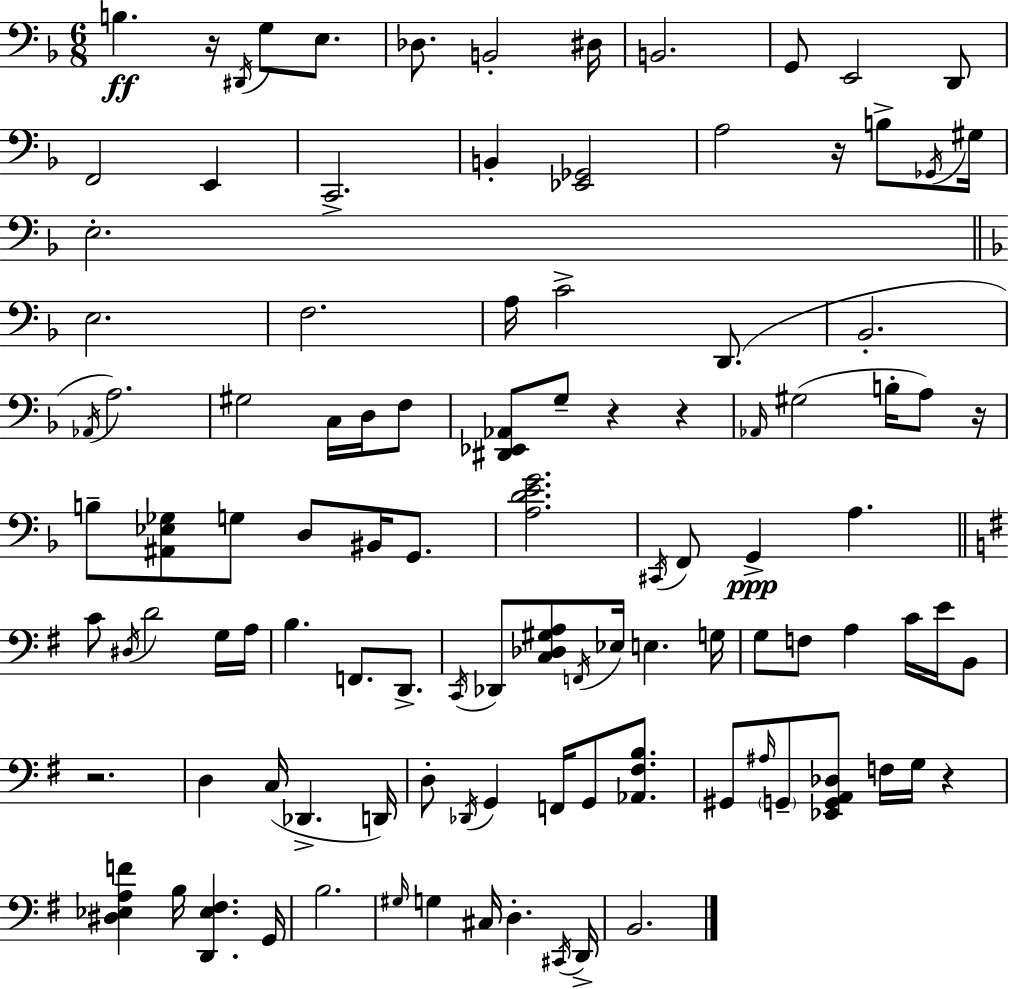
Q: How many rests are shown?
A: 7